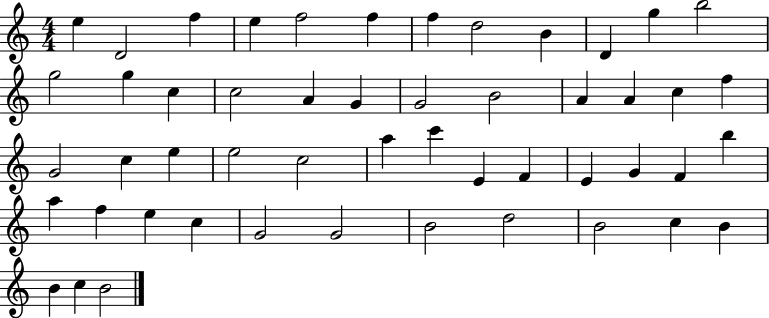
{
  \clef treble
  \numericTimeSignature
  \time 4/4
  \key c \major
  e''4 d'2 f''4 | e''4 f''2 f''4 | f''4 d''2 b'4 | d'4 g''4 b''2 | \break g''2 g''4 c''4 | c''2 a'4 g'4 | g'2 b'2 | a'4 a'4 c''4 f''4 | \break g'2 c''4 e''4 | e''2 c''2 | a''4 c'''4 e'4 f'4 | e'4 g'4 f'4 b''4 | \break a''4 f''4 e''4 c''4 | g'2 g'2 | b'2 d''2 | b'2 c''4 b'4 | \break b'4 c''4 b'2 | \bar "|."
}